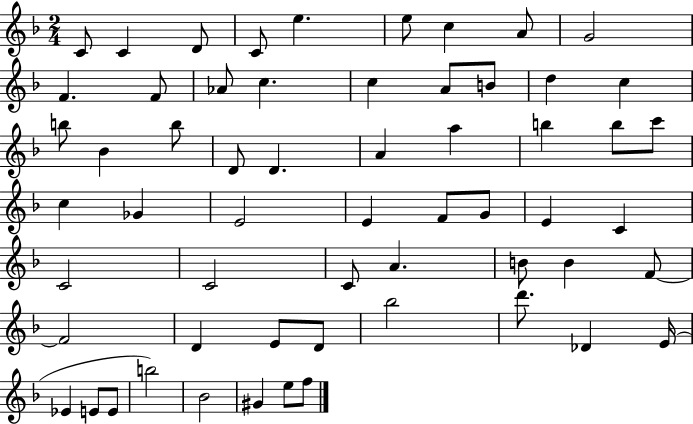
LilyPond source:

{
  \clef treble
  \numericTimeSignature
  \time 2/4
  \key f \major
  c'8 c'4 d'8 | c'8 e''4. | e''8 c''4 a'8 | g'2 | \break f'4. f'8 | aes'8 c''4. | c''4 a'8 b'8 | d''4 c''4 | \break b''8 bes'4 b''8 | d'8 d'4. | a'4 a''4 | b''4 b''8 c'''8 | \break c''4 ges'4 | e'2 | e'4 f'8 g'8 | e'4 c'4 | \break c'2 | c'2 | c'8 a'4. | b'8 b'4 f'8~ | \break f'2 | d'4 e'8 d'8 | bes''2 | d'''8. des'4 e'16( | \break ees'4 e'8 e'8 | b''2) | bes'2 | gis'4 e''8 f''8 | \break \bar "|."
}